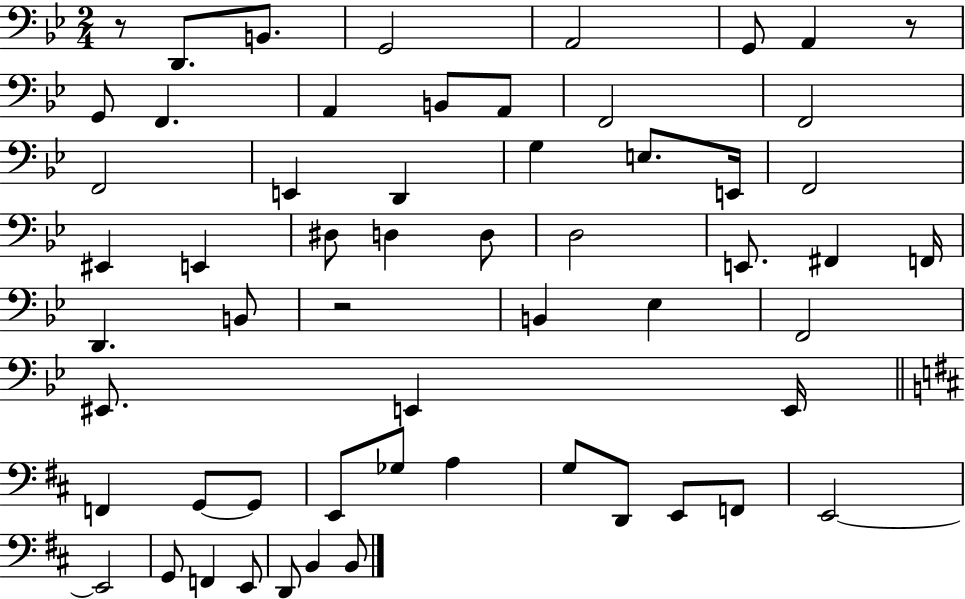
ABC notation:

X:1
T:
M:2/4
L:1/8
K:Bb clef=bass
z D,,3/2 =B,,3/2 | G,,4 | A,,4 | G,, A,,2 z |
G,, F,,3 | A,,2 =B,, A,, | F,,4 | F,,4 |
F,,4 | =E,,2 D,,2 | G,2 =E,3/2 =E,,/2 | F,,4 |
^E,,2 =E,,2 | ^D, =D,2 =D, | D,4 | =E,,3/2 ^F,,2 =F,,/2 |
D,,3 =B,, | z4 | =B,,2 E,2 | F,,4 |
^E,,3/2 =E,,2 =E,,/2 ||
K:D clef=bass
=F,,2 G,,- G,, | E,, _G, A,2 | G, D,, E,, =F,, | E,,4- |
E,,4 | G,, =F,,2 E,, | D,, B,,2 B,, |]